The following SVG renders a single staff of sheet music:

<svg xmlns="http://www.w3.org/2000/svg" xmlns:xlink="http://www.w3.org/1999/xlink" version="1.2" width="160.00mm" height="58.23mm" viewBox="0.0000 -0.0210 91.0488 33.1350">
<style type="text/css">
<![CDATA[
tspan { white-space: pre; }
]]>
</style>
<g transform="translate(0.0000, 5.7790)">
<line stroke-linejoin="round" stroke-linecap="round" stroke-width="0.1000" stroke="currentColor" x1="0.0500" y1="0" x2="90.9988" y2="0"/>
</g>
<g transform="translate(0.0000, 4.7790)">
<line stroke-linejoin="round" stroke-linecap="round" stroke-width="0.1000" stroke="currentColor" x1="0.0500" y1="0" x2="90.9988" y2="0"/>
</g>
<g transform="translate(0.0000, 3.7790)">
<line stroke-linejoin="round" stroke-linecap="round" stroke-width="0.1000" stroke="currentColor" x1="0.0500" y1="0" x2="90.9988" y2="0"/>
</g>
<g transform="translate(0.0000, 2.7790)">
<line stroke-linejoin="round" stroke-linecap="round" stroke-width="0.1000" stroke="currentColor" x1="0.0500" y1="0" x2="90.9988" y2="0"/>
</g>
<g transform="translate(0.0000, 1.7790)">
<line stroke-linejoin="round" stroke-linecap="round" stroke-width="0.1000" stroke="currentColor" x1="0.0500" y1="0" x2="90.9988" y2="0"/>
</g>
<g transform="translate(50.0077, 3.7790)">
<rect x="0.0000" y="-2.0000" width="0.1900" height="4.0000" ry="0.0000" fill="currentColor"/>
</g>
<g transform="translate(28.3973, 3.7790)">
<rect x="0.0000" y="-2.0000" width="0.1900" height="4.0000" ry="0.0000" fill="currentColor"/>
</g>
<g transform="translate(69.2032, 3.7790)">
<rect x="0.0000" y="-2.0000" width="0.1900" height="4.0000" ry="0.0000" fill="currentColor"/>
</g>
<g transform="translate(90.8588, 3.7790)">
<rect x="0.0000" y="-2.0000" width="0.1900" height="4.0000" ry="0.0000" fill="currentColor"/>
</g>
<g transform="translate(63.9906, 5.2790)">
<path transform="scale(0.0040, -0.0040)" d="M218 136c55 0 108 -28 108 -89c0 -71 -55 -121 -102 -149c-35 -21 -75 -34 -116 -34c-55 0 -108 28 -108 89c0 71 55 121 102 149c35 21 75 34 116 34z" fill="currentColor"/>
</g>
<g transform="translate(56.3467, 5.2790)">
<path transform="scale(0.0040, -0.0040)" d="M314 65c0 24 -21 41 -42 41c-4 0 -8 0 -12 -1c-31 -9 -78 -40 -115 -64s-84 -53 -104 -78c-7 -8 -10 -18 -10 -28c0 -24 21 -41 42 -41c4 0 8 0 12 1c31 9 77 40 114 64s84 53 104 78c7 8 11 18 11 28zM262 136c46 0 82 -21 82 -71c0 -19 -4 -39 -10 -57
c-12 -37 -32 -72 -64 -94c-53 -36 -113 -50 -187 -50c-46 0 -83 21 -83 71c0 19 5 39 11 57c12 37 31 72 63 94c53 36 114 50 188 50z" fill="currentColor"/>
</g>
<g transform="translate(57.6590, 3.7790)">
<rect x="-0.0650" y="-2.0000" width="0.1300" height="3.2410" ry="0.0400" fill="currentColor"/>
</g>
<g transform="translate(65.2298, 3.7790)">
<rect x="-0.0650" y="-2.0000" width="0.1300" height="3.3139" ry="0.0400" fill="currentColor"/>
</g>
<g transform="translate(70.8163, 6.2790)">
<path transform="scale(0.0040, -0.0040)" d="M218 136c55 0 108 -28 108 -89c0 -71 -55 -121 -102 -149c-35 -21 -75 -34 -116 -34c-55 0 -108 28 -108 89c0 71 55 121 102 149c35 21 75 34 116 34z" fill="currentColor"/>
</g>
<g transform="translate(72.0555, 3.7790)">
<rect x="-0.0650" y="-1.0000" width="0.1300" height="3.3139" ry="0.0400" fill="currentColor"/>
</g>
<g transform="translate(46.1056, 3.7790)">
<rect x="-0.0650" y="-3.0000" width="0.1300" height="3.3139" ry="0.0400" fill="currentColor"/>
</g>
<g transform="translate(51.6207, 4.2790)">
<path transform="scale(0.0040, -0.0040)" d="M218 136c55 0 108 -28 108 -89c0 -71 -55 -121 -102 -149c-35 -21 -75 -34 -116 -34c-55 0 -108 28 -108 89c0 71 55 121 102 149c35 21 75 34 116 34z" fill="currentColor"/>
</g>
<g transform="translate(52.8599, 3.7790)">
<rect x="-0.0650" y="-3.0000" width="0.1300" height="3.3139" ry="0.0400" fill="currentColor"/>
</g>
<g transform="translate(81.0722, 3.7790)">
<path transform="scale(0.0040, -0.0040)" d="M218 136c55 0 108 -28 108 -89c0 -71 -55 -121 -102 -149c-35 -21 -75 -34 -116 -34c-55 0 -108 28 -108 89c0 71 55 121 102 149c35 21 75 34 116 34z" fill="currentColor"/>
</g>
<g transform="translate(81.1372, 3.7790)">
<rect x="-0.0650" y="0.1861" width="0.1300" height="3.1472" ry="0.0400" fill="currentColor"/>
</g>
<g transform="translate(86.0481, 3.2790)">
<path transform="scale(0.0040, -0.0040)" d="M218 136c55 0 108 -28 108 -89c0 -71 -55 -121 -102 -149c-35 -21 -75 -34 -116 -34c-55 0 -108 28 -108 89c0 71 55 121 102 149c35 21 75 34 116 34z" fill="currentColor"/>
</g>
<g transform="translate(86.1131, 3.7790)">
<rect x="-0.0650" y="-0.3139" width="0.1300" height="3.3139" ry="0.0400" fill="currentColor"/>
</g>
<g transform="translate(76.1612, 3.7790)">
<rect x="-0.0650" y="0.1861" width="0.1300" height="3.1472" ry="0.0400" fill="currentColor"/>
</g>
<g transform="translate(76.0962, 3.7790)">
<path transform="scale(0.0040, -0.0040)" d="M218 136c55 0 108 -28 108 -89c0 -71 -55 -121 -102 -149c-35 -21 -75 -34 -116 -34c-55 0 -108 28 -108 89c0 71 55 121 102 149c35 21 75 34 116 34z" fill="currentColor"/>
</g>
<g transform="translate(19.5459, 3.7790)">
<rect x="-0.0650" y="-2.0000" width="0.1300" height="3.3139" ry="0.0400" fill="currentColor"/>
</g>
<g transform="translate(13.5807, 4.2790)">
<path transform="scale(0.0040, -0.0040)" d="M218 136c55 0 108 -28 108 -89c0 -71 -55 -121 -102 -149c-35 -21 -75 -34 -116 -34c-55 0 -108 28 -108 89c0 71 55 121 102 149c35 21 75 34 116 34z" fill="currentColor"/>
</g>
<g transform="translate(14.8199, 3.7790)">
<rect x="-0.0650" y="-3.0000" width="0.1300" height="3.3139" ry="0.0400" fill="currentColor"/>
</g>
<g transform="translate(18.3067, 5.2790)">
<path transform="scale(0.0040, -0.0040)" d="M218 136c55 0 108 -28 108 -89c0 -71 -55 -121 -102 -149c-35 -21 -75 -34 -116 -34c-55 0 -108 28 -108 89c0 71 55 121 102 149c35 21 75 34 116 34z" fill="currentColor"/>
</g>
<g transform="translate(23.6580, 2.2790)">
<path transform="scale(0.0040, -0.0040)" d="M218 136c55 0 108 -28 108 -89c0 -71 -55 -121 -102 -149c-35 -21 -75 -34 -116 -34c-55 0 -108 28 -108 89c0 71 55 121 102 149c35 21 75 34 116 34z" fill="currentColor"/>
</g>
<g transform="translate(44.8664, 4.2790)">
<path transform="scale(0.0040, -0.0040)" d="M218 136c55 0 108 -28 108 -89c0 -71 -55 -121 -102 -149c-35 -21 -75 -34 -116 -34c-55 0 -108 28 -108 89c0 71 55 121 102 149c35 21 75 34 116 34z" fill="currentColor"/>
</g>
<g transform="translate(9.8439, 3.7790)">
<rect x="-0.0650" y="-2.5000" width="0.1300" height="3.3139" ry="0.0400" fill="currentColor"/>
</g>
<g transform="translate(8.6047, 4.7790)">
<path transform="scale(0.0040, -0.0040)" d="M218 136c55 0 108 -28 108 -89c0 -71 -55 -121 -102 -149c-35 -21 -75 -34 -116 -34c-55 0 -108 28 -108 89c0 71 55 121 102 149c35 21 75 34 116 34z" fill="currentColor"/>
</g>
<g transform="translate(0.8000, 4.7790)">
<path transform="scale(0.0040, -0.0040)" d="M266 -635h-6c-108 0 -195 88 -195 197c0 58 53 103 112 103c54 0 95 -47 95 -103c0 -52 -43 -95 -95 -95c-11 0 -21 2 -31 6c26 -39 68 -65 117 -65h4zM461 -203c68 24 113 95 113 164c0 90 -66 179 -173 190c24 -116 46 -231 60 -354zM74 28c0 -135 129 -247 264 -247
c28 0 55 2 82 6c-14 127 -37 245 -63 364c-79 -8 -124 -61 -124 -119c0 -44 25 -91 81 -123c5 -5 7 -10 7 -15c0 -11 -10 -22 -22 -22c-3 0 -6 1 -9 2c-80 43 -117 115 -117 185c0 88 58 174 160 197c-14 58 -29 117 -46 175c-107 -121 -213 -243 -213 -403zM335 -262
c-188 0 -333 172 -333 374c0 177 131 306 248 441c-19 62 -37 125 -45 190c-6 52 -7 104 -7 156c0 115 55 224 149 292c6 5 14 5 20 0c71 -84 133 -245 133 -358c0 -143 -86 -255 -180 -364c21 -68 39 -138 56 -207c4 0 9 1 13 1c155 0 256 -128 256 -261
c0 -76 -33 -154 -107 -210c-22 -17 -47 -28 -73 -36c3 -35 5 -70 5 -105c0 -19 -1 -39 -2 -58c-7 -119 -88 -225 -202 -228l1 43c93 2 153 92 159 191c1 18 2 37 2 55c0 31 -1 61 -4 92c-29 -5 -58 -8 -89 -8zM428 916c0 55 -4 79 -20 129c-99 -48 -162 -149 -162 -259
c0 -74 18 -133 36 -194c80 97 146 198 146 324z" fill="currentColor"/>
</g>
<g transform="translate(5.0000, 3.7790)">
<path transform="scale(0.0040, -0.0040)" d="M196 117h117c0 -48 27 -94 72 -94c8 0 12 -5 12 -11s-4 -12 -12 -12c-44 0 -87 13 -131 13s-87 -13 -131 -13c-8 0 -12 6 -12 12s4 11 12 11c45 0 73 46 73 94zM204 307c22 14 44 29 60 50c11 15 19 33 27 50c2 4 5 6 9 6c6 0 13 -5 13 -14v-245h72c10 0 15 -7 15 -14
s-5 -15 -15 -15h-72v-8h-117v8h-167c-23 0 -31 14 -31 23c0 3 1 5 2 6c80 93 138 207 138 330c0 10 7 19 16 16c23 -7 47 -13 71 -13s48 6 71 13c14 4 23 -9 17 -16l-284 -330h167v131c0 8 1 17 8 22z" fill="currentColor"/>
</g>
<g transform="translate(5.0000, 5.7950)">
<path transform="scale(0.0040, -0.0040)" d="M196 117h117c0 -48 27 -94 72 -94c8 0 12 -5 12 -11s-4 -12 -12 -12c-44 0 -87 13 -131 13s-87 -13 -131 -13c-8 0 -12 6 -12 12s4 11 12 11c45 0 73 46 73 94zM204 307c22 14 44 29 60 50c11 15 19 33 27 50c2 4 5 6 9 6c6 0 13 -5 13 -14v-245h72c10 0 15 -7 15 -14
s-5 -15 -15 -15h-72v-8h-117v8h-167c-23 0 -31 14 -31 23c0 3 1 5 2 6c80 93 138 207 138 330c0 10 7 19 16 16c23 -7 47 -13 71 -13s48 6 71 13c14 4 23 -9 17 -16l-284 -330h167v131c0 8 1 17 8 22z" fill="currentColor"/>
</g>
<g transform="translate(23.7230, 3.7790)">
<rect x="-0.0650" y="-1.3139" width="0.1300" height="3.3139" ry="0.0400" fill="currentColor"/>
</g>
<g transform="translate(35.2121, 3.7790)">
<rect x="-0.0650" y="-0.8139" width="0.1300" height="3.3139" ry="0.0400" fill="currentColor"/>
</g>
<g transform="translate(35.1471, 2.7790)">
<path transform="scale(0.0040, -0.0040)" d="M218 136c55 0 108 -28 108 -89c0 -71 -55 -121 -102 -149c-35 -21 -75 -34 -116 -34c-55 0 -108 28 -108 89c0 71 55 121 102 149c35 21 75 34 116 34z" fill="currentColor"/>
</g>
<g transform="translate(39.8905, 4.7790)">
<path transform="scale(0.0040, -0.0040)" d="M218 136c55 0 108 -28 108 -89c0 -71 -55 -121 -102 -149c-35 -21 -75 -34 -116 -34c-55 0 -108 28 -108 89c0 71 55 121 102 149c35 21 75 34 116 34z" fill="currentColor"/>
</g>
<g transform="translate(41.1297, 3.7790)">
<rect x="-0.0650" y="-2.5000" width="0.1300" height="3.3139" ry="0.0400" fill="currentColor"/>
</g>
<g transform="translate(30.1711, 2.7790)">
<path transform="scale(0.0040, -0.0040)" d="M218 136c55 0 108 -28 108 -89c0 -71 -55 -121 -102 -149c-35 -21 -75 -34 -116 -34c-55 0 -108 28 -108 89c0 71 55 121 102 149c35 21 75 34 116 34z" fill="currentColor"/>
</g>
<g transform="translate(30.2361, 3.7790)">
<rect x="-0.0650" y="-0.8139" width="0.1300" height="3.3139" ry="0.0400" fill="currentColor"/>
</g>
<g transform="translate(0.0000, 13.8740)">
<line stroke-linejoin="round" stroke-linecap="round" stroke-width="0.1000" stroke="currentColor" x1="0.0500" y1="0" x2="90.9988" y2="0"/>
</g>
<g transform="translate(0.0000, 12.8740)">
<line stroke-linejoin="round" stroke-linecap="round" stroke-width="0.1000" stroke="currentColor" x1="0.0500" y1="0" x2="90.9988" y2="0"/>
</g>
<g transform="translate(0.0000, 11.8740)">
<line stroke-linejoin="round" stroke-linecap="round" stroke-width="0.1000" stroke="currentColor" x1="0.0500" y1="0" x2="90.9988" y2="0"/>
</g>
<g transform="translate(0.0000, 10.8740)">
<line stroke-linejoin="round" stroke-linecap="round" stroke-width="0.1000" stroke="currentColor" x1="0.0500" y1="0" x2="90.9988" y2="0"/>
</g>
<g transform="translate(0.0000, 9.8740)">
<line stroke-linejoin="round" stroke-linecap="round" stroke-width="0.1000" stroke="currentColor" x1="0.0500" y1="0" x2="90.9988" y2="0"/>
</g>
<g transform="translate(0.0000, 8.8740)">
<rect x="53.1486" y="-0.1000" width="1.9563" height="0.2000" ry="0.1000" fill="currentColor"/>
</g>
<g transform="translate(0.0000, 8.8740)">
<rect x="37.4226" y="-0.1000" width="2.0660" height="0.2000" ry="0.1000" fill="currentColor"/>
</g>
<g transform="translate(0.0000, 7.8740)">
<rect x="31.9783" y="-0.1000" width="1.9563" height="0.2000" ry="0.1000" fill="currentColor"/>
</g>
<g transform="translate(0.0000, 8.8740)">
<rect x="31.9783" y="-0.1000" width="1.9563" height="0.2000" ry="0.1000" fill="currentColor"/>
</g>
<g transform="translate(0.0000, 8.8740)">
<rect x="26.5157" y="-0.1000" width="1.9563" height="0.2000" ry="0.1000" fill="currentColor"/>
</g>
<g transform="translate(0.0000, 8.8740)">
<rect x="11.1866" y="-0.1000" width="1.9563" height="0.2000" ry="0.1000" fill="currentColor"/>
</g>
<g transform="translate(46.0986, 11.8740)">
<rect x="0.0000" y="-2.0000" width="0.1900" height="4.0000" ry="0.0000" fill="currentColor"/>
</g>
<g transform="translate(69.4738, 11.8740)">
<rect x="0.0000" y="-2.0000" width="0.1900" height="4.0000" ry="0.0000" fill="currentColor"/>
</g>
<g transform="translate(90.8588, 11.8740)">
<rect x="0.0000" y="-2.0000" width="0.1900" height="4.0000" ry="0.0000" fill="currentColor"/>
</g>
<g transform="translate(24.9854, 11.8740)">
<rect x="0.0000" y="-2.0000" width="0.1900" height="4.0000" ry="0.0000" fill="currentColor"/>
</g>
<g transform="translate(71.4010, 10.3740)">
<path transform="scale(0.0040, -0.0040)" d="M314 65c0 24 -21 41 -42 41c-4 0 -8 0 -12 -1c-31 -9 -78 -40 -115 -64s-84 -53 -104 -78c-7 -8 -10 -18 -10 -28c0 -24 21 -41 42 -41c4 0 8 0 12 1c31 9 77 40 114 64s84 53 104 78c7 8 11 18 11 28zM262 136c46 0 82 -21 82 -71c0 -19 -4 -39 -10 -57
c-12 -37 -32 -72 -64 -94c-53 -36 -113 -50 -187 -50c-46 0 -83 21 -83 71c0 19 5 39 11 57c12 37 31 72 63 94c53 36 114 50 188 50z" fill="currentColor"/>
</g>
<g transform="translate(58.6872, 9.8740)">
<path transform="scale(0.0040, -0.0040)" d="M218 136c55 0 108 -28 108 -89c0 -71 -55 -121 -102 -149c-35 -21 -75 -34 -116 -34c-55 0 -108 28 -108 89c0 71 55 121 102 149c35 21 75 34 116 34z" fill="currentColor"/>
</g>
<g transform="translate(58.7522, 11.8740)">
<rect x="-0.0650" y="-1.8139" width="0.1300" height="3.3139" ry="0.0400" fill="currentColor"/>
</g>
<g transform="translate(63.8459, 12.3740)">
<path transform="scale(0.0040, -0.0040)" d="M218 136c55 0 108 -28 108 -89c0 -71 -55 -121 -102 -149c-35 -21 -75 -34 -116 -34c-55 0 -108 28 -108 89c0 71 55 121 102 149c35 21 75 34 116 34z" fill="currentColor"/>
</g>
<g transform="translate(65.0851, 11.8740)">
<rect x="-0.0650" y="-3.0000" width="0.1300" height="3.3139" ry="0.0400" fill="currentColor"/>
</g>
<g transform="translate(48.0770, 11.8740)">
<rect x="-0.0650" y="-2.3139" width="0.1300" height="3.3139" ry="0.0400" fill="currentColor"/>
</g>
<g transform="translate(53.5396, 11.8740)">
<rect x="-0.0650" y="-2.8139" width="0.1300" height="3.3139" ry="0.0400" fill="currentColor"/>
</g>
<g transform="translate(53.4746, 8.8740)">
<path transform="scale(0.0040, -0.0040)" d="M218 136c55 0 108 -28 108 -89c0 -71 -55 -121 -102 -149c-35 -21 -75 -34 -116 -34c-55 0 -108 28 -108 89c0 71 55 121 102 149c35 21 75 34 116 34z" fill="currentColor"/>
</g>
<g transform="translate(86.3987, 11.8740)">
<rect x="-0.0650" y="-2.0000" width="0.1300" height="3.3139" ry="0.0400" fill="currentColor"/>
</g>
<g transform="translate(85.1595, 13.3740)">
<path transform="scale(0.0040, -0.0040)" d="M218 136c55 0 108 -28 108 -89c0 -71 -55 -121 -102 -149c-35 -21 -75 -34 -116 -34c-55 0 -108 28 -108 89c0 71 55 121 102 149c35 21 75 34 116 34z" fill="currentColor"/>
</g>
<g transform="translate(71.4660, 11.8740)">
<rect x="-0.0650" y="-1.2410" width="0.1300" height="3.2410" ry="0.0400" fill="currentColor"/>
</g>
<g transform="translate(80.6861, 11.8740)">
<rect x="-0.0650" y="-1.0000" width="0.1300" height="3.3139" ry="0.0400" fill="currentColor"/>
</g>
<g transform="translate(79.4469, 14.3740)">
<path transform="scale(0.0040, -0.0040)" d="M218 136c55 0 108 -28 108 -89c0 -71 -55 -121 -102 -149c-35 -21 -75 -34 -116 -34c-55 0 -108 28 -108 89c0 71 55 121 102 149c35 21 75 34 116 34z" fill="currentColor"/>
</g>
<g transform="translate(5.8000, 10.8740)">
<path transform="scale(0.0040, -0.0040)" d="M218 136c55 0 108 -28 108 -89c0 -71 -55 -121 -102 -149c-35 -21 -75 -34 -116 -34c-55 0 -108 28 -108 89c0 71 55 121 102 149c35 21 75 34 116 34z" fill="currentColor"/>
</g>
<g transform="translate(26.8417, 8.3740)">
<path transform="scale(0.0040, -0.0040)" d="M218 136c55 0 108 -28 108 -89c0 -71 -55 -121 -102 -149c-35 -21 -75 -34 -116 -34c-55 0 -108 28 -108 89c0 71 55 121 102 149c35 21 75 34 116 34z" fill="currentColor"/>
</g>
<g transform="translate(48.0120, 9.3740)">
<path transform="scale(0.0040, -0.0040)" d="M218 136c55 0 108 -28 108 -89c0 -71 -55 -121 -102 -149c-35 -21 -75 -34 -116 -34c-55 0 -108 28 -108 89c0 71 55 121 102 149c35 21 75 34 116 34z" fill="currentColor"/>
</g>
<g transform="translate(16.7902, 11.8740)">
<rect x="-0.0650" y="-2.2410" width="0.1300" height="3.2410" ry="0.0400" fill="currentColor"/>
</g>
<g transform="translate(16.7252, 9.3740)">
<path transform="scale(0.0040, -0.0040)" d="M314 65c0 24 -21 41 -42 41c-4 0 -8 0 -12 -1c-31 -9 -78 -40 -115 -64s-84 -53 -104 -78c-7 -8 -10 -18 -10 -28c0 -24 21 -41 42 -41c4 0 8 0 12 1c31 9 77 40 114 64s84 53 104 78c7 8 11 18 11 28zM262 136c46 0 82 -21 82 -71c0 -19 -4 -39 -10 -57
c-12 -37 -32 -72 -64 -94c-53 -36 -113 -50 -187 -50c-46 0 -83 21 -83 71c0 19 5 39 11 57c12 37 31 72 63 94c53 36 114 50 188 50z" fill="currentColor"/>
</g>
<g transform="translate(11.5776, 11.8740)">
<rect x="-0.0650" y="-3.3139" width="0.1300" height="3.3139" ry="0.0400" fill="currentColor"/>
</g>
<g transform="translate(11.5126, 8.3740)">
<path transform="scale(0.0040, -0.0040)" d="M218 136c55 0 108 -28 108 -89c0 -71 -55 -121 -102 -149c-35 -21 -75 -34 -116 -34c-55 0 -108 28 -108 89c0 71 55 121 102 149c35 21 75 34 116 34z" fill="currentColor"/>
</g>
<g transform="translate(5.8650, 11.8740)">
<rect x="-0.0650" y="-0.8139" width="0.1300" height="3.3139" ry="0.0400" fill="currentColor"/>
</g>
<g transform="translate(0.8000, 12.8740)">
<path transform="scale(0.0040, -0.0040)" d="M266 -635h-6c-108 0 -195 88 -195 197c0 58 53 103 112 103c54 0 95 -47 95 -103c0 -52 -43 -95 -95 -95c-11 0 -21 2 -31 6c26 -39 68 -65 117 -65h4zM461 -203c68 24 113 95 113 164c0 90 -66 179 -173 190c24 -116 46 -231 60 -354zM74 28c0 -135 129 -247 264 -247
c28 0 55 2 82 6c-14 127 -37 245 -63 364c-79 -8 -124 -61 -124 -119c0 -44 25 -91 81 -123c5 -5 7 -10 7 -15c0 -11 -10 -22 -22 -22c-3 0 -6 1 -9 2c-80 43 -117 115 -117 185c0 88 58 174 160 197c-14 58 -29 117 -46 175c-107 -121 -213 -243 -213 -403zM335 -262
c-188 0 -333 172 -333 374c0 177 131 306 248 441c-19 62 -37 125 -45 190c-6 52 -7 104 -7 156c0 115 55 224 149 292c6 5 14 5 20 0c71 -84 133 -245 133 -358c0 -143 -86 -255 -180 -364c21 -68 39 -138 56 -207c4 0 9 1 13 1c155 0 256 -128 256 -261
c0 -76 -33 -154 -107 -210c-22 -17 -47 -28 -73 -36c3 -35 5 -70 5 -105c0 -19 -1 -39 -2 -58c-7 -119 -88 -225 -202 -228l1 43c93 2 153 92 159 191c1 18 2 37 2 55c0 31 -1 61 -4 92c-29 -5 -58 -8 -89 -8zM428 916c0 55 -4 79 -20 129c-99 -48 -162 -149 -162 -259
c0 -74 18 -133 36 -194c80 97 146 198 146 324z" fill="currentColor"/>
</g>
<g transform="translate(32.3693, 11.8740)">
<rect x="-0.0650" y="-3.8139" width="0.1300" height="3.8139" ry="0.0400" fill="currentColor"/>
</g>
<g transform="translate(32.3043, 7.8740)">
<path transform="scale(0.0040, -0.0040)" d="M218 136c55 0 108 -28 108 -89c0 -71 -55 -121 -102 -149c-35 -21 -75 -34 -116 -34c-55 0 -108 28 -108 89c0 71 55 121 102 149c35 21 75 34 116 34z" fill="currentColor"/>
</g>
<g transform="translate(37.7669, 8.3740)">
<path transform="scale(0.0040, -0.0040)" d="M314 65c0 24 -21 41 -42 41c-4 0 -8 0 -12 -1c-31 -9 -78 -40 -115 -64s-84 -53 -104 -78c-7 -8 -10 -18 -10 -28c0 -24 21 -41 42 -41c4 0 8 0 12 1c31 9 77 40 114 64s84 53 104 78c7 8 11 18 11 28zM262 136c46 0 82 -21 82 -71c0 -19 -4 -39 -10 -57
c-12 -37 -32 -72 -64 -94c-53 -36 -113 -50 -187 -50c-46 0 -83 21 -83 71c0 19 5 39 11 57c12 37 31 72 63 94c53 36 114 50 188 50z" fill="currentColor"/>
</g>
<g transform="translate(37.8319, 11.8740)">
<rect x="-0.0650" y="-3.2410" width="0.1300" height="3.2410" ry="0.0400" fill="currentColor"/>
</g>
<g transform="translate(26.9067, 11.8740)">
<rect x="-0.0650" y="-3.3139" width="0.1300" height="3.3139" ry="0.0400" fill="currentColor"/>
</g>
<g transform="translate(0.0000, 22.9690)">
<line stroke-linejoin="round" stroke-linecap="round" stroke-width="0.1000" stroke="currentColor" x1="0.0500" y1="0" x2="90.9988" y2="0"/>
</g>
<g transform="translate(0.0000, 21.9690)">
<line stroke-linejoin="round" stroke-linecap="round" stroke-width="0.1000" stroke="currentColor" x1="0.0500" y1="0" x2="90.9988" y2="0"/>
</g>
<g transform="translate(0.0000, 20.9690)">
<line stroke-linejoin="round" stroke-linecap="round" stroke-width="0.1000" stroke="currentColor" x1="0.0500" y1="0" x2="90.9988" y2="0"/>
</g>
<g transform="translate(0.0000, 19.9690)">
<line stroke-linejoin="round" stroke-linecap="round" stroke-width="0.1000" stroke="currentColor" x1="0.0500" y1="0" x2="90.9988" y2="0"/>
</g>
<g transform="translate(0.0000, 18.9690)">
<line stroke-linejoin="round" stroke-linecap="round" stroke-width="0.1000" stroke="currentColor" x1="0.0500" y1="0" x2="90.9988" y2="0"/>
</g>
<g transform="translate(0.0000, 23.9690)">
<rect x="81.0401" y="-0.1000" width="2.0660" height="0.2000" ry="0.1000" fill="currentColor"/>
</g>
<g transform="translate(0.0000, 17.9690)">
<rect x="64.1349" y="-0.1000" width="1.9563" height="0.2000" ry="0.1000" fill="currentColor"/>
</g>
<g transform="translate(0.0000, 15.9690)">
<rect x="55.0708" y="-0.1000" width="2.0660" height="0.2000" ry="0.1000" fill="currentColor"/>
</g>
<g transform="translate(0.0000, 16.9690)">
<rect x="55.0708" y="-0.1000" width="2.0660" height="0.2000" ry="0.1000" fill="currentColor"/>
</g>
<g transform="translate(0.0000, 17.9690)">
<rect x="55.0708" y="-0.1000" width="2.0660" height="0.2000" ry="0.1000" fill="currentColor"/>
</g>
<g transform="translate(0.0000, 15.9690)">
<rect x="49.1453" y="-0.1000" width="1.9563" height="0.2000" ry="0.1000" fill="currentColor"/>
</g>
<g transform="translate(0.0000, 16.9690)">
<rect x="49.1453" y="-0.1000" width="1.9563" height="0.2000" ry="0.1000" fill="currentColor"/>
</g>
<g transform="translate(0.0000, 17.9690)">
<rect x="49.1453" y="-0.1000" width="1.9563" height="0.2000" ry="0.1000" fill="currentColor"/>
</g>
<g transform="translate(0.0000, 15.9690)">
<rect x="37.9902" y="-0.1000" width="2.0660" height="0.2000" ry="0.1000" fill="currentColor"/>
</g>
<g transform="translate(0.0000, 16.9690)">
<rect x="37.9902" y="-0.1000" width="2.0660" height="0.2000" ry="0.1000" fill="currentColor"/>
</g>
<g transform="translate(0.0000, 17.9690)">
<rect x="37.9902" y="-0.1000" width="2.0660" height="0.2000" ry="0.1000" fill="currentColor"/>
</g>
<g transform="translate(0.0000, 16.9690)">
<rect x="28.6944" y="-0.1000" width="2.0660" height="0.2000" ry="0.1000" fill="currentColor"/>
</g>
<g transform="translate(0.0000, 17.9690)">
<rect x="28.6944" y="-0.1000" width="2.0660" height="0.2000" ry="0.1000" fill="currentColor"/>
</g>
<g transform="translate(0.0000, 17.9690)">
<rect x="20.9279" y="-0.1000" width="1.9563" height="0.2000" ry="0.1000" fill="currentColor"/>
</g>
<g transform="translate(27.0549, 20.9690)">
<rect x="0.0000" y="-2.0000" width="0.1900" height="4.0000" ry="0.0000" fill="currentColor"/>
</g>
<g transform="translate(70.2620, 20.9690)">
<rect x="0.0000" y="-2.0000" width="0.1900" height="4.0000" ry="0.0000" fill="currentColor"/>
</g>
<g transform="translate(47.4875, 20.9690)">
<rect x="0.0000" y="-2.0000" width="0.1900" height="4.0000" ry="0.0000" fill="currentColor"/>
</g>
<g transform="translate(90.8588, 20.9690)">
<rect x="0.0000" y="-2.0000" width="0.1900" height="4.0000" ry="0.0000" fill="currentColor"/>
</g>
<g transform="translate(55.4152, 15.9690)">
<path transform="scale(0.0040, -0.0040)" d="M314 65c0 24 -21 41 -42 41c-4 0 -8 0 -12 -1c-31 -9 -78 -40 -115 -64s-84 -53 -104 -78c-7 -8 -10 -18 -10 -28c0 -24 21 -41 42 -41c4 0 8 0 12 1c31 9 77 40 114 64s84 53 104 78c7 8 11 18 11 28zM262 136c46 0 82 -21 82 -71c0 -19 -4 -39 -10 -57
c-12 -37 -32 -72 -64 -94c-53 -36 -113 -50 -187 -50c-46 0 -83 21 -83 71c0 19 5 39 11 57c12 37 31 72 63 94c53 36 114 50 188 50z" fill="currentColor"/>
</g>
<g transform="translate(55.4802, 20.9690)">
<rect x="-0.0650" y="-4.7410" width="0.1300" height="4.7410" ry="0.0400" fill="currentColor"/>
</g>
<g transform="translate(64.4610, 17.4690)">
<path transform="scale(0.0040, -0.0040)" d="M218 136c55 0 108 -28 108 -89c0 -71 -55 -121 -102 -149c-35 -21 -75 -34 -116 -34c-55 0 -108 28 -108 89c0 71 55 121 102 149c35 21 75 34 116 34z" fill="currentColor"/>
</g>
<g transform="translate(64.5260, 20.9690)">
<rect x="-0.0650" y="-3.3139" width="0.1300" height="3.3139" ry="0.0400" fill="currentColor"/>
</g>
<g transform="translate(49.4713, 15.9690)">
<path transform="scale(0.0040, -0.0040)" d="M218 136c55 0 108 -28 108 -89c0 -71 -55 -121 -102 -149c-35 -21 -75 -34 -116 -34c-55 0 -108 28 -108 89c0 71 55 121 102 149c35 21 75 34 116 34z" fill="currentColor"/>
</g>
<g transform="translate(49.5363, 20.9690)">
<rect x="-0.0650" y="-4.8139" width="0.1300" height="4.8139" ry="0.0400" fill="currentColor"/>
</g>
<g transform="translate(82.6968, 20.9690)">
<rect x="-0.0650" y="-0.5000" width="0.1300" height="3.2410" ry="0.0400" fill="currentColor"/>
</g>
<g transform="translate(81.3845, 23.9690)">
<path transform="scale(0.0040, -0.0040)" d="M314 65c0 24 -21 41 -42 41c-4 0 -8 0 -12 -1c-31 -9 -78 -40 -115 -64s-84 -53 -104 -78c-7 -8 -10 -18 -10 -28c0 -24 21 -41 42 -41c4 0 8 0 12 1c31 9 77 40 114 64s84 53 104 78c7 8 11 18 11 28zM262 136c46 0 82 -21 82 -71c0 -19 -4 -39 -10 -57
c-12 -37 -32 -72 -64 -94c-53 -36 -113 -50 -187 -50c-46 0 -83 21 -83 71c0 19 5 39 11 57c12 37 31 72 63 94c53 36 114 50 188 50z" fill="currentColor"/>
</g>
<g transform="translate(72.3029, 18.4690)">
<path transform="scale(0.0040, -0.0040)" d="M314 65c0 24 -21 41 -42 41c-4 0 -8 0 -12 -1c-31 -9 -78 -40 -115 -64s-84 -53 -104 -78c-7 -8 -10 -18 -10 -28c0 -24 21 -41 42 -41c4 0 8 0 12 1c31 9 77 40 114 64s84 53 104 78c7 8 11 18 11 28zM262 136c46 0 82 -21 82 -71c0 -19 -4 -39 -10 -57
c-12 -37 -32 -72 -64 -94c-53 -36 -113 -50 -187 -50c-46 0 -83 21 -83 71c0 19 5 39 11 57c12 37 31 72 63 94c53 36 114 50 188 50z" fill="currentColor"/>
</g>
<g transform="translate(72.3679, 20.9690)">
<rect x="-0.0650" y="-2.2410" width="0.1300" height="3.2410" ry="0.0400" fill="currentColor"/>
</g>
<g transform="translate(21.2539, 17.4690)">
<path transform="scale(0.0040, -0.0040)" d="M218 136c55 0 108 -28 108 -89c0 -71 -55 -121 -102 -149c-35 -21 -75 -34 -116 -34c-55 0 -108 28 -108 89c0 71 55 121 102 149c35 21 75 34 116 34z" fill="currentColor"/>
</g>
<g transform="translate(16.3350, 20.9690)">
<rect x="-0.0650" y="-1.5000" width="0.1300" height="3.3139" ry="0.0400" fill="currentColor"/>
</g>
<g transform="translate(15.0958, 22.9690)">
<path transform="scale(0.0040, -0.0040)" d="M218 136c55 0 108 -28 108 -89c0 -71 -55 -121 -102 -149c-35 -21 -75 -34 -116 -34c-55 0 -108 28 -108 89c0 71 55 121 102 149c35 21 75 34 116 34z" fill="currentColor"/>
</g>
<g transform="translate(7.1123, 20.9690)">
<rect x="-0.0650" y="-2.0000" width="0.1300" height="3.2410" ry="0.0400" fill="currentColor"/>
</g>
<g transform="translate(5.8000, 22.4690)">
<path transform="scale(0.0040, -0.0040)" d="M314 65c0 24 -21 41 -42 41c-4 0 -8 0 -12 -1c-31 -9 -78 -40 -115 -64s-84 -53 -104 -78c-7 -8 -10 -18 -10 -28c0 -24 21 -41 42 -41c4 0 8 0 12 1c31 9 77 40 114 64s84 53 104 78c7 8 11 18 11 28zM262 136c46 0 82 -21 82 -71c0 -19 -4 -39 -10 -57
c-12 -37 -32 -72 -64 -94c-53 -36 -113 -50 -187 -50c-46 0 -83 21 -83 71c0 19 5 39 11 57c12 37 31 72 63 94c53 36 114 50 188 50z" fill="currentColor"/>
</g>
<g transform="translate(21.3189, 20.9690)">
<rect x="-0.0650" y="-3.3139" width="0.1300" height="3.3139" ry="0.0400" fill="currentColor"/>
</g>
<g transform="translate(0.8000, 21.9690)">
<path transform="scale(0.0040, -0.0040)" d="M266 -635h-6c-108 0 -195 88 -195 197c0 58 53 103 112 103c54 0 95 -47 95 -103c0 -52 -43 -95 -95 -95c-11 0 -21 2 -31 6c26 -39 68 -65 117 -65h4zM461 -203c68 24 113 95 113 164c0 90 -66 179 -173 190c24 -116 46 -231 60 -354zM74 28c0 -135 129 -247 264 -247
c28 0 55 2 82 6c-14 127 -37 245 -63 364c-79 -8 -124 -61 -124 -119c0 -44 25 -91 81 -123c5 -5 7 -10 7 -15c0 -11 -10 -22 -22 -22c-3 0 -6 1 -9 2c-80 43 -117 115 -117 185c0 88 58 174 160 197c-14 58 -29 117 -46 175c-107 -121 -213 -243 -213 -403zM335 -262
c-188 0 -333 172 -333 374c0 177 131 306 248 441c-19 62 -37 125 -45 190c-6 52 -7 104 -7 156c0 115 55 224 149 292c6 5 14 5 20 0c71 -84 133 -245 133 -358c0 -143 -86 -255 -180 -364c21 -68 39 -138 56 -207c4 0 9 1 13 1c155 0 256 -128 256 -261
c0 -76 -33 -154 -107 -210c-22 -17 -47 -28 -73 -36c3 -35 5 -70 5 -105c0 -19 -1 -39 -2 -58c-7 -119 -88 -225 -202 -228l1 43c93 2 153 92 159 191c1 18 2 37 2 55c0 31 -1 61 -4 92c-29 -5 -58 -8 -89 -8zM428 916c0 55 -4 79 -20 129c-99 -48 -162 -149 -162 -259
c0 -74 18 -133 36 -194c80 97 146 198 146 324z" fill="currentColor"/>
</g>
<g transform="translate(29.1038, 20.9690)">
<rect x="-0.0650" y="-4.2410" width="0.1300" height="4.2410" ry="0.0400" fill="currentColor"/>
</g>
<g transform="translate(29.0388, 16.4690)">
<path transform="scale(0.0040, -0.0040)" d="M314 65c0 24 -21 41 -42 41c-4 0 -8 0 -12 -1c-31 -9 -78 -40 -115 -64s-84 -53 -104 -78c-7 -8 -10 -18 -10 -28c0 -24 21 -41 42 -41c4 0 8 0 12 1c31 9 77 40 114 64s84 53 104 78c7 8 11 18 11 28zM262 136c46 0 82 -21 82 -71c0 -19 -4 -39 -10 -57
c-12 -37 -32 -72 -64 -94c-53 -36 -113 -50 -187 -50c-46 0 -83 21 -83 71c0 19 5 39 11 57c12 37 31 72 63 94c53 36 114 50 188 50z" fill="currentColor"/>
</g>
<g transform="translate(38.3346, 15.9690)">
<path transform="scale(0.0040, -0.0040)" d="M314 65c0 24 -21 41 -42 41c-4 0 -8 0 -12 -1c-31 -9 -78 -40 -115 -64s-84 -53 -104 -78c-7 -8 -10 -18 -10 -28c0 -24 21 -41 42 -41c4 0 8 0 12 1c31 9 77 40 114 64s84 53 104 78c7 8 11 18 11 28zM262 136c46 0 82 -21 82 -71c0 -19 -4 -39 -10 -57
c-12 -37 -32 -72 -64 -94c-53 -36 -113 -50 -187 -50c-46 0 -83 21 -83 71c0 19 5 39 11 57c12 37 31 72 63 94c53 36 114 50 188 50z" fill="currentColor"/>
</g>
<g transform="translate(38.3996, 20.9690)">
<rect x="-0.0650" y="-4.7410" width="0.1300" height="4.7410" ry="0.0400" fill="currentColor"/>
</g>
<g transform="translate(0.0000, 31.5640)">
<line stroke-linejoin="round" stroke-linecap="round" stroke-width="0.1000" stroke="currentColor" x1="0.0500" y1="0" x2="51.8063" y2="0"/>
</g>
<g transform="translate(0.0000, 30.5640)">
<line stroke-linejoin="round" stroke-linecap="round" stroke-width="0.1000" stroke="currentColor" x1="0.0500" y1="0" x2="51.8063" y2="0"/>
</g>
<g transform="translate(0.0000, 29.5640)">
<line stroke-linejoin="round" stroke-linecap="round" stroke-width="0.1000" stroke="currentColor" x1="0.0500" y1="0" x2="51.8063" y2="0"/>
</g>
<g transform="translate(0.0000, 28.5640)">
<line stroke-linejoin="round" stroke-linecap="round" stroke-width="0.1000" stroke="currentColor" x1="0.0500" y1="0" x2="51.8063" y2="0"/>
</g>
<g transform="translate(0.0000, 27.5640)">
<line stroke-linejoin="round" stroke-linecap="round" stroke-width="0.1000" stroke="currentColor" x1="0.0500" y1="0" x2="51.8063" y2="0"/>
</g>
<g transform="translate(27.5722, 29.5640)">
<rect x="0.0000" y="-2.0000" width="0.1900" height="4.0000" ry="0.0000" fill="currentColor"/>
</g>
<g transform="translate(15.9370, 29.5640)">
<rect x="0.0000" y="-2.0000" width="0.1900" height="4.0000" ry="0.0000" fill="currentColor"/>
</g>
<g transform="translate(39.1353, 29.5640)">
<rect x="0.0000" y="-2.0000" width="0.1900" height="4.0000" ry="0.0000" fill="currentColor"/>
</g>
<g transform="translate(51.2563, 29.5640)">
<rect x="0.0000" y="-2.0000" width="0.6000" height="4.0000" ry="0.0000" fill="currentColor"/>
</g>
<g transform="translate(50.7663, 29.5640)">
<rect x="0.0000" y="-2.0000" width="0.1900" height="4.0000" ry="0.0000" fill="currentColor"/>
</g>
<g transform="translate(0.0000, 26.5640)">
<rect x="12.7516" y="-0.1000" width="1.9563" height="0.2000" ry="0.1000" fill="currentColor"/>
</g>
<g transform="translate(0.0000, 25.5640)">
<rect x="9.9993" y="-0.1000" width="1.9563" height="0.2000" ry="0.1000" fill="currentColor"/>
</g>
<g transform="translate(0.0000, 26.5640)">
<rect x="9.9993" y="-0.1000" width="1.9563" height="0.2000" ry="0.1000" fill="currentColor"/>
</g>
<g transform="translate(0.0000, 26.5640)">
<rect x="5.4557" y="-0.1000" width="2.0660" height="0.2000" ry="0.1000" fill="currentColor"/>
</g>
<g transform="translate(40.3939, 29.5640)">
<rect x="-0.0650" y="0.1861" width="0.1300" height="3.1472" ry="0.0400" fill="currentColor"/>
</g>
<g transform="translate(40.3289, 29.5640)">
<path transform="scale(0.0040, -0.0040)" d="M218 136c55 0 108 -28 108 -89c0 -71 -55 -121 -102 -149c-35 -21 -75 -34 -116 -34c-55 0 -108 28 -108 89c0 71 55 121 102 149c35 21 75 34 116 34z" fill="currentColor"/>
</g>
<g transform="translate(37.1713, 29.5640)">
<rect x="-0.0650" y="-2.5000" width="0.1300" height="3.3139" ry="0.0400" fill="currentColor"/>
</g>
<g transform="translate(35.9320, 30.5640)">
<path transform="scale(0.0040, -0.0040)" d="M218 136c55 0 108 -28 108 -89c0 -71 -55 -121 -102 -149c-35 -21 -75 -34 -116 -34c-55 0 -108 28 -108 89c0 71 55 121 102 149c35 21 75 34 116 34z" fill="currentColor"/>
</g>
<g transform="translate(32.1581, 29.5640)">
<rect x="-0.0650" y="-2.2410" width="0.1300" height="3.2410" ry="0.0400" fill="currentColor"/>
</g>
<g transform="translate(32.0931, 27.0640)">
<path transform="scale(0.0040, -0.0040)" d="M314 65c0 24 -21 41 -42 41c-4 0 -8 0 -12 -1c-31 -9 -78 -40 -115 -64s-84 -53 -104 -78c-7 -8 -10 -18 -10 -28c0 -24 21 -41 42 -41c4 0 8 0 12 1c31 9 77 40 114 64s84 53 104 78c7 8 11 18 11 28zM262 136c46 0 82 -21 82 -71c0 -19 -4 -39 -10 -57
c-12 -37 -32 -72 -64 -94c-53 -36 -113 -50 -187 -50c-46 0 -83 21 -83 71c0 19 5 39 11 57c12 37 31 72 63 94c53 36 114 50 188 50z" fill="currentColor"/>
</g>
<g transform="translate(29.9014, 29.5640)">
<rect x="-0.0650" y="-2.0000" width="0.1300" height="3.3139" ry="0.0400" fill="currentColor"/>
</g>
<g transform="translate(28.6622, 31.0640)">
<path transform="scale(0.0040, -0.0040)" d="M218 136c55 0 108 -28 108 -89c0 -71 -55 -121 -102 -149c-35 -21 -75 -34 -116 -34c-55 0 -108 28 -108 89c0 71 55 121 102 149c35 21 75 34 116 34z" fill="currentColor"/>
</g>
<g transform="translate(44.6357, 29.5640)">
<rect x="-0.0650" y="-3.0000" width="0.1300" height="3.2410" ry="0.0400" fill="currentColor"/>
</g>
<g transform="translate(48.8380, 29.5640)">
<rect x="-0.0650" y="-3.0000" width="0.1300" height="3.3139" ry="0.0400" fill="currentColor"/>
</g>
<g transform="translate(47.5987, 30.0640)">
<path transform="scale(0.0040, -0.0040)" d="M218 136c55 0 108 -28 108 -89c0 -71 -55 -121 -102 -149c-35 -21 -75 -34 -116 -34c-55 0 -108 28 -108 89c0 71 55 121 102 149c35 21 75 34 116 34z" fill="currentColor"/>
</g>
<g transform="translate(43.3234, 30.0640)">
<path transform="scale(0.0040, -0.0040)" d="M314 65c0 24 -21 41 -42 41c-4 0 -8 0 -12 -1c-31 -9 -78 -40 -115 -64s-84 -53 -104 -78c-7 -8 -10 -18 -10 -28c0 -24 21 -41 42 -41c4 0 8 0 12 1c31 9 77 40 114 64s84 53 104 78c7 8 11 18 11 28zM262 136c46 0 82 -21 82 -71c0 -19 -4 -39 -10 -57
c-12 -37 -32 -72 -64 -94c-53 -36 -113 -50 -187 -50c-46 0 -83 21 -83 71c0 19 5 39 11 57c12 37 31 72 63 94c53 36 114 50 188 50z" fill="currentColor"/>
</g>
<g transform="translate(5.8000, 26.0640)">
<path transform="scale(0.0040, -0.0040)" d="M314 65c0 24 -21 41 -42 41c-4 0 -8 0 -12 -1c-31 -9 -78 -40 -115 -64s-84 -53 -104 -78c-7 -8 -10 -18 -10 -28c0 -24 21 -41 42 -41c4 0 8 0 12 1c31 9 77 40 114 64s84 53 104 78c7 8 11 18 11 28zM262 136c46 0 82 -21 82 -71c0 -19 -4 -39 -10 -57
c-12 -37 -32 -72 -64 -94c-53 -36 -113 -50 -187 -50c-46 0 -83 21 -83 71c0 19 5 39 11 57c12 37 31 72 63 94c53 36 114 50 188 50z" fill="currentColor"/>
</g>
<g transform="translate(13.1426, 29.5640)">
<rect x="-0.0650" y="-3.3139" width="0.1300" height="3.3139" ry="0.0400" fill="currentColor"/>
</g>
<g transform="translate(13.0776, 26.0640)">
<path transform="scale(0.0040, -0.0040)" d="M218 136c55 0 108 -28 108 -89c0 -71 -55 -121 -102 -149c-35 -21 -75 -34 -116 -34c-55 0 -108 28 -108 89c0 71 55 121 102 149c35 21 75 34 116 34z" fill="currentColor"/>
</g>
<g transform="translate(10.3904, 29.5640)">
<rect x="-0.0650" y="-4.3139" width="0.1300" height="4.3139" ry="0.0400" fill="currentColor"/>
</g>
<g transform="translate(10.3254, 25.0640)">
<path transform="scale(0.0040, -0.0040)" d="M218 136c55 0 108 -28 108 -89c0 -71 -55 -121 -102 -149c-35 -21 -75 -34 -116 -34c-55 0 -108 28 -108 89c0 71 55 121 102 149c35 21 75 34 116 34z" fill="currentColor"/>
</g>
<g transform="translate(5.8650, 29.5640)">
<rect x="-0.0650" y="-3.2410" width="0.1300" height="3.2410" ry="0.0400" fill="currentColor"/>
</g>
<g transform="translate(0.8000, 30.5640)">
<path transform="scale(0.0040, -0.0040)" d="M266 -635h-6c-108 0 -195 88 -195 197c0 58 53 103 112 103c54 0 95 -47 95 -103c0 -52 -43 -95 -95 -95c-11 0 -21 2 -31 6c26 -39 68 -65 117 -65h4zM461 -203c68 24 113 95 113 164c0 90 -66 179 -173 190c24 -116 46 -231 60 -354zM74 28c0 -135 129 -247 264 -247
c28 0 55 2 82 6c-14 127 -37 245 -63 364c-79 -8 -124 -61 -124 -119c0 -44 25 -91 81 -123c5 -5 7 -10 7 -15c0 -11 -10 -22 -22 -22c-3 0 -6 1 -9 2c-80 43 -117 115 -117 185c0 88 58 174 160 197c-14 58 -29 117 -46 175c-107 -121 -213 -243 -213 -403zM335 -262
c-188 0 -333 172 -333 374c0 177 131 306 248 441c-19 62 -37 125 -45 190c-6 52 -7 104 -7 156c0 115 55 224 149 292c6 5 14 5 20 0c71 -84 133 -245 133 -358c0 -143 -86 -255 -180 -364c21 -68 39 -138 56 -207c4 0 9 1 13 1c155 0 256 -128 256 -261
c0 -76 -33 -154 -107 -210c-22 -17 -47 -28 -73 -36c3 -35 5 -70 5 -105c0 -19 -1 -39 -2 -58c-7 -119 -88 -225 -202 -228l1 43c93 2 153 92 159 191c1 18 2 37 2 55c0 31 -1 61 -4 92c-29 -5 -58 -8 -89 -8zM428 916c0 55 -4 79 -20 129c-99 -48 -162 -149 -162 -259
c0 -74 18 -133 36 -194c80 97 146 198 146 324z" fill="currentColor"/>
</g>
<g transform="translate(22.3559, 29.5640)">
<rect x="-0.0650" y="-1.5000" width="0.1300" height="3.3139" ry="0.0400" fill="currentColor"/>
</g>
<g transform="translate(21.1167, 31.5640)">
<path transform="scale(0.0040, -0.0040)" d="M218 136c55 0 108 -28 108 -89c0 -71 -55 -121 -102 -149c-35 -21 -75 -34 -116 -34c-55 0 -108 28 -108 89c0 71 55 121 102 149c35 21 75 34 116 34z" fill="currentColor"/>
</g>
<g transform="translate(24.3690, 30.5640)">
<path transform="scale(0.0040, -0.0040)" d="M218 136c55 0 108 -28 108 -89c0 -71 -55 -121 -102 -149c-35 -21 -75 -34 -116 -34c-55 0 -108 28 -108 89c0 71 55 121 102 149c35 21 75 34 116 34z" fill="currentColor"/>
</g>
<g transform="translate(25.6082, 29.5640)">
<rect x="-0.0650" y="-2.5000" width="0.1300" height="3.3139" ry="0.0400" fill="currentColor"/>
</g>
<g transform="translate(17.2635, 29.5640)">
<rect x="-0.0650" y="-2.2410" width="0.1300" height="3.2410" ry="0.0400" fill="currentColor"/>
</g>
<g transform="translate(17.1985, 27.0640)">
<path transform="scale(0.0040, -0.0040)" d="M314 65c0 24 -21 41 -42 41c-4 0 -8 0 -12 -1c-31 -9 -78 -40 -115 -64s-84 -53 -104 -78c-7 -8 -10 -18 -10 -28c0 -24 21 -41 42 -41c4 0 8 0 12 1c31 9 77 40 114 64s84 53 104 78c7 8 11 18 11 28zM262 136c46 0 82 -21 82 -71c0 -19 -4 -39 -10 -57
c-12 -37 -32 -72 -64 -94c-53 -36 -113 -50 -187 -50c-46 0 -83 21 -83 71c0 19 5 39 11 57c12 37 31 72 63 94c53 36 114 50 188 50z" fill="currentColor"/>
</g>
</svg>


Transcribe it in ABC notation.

X:1
T:
M:4/4
L:1/8
K:C
G2 A2 F2 e2 | d2 d2 G2 A2 | A2 F4 F2 | D2 B2 B2 c2 |
d2 b2 g4 | b2 c'2 b4 | g2 a2 f2 A2 | e4 D2 F2 |
F4 E2 b2 | d'4 e'4 | e'2 e'4 b2 | g4 C4 |
b4 d'2 b2 | g4 E2 G2 | F2 g4 G2 | B2 A4 A2 |]